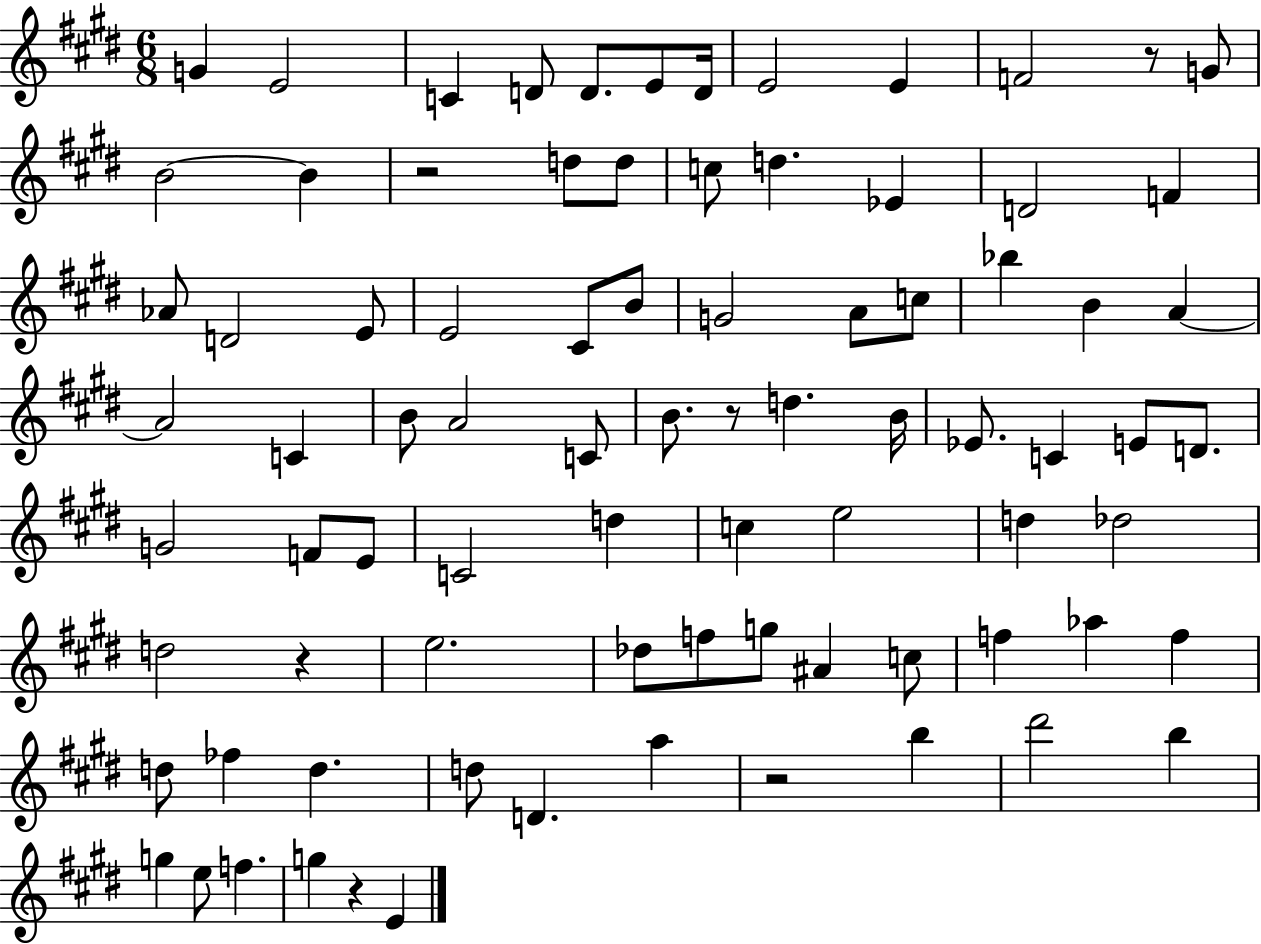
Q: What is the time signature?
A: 6/8